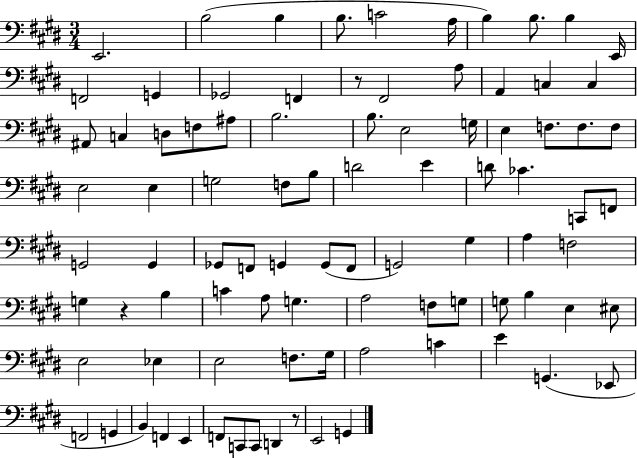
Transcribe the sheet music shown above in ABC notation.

X:1
T:
M:3/4
L:1/8
K:E clef=bass
E,,6 | (B,4 B,2 | B,3/2 =C4 A,/2 | B,2) B,3/2 B,2 E,,/2 |
=F,,4 =G,,2 | _G,,4 =F,,2 | z F,,4 A, | A,,2 =C,2 =C,2 |
^A,, =C,2 =D, =F, ^A, | B,6 | B,3/2 E,4 =G,/2 | E,2 =F,3/2 =F,3/2 =F, |
E,4 E,2 | =G,4 =F, B, | =D4 E2 | =D _C3 =C,, =F,, |
=G,,4 =G,,2 | _G,, =F,, =G,,2 (=G,, =F,, | =G,,4) ^G,2 | A,2 =F,4 |
=G,2 z2 B,2 | =C2 A, =G,3 | A,4 =F, =G, | =G, B,2 E,2 ^E, |
E,4 _E,2 | E,4 =F,3/2 G,/2 | A,4 =C2 | E2 (=G,,3 _E,, |
=F,,4 =G,,2 | B,,2) =F,,2 E,,2 | =F,, =C,, =C,, =D,,2 z | E,,4 =G,,2 |]